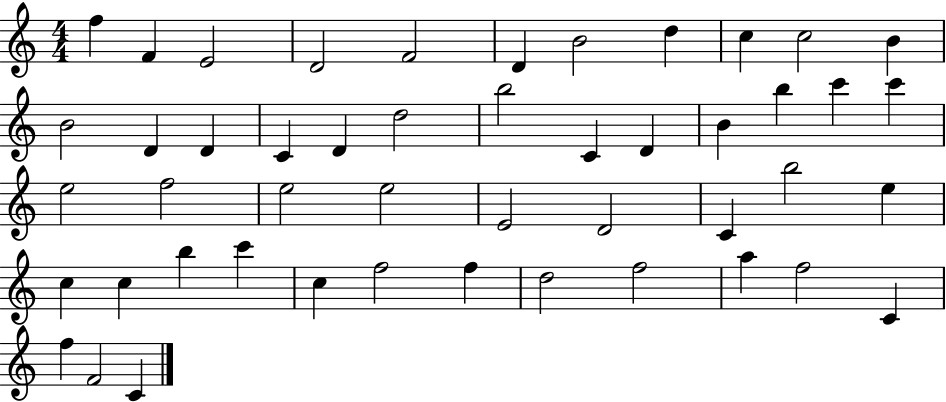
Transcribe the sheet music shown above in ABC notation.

X:1
T:
M:4/4
L:1/8
K:C
f2 F2 E4 | D4 F4 | D2 B4 d2 | c2 c4 B2 |
B4 D2 D2 | C2 D2 d4 | b4 C2 D2 | B2 b2 c'2 c'2 |
e4 f4 | e4 e4 | E4 D4 | C2 b4 e2 |
c2 c2 b2 c'2 | c2 f4 f2 | d4 f4 | a2 f4 C2 |
f2 F4 C2 |]